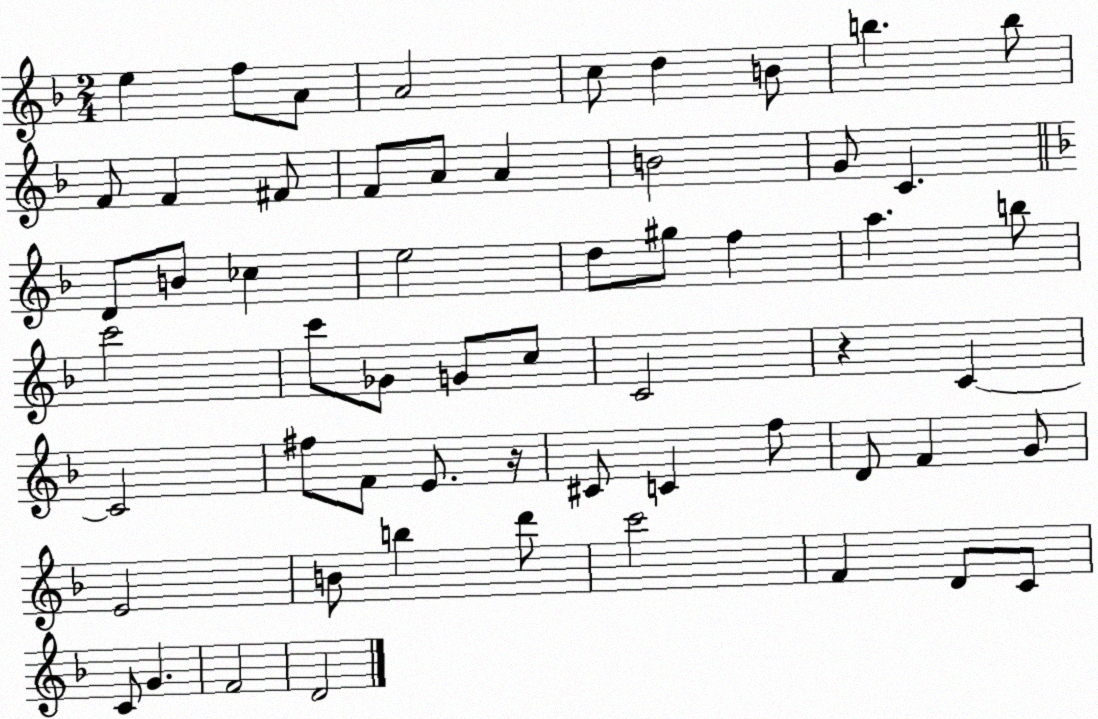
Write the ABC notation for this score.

X:1
T:
M:2/4
L:1/8
K:F
e2 f A | A4 | c d2 =B | =b3 =b |
F F2 ^F | F A A2 | =B4 | G C3 ||
K:Dm
D =B _c2 | e4 | d ^g f2 | a3 =b |
c'4 | c' _G =G c | C4 | z2 C2- |
C4 | ^f =F E3/2 z/2 | ^C =C2 f | D F2 G |
E4 | =B =b2 d' | c'4 | F2 D C |
C G3 | F4 | D4 |]